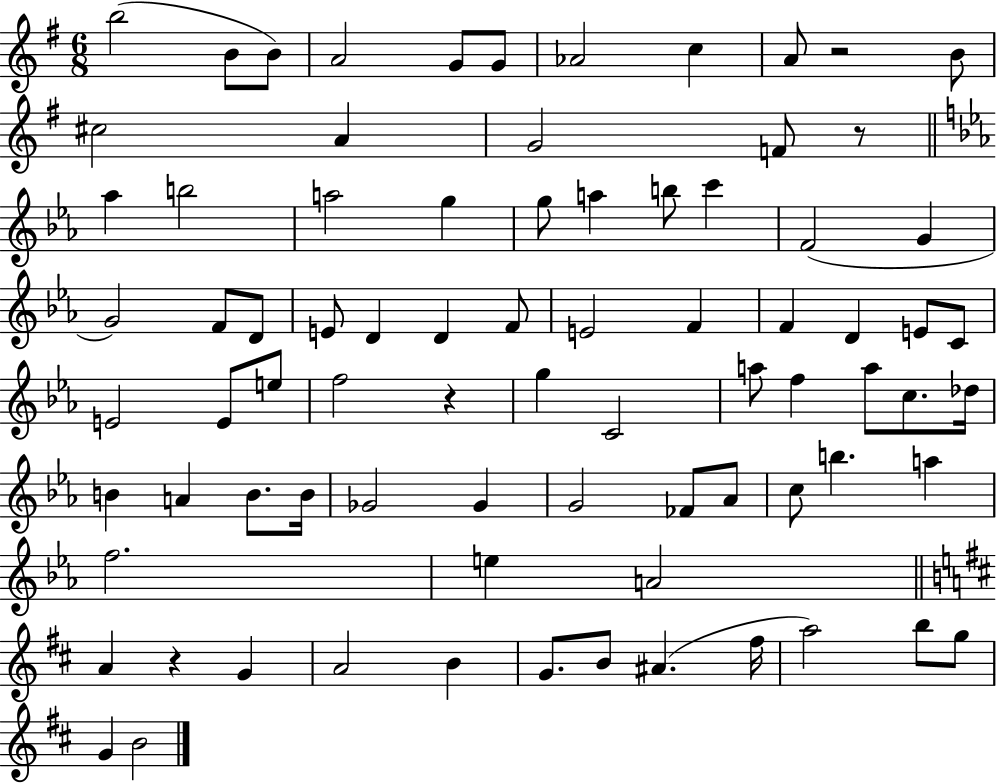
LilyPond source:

{
  \clef treble
  \numericTimeSignature
  \time 6/8
  \key g \major
  b''2( b'8 b'8) | a'2 g'8 g'8 | aes'2 c''4 | a'8 r2 b'8 | \break cis''2 a'4 | g'2 f'8 r8 | \bar "||" \break \key ees \major aes''4 b''2 | a''2 g''4 | g''8 a''4 b''8 c'''4 | f'2( g'4 | \break g'2) f'8 d'8 | e'8 d'4 d'4 f'8 | e'2 f'4 | f'4 d'4 e'8 c'8 | \break e'2 e'8 e''8 | f''2 r4 | g''4 c'2 | a''8 f''4 a''8 c''8. des''16 | \break b'4 a'4 b'8. b'16 | ges'2 ges'4 | g'2 fes'8 aes'8 | c''8 b''4. a''4 | \break f''2. | e''4 a'2 | \bar "||" \break \key b \minor a'4 r4 g'4 | a'2 b'4 | g'8. b'8 ais'4.( fis''16 | a''2) b''8 g''8 | \break g'4 b'2 | \bar "|."
}